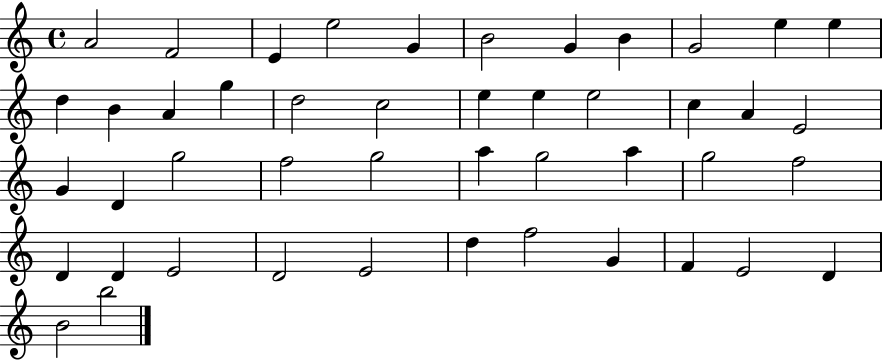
{
  \clef treble
  \time 4/4
  \defaultTimeSignature
  \key c \major
  a'2 f'2 | e'4 e''2 g'4 | b'2 g'4 b'4 | g'2 e''4 e''4 | \break d''4 b'4 a'4 g''4 | d''2 c''2 | e''4 e''4 e''2 | c''4 a'4 e'2 | \break g'4 d'4 g''2 | f''2 g''2 | a''4 g''2 a''4 | g''2 f''2 | \break d'4 d'4 e'2 | d'2 e'2 | d''4 f''2 g'4 | f'4 e'2 d'4 | \break b'2 b''2 | \bar "|."
}